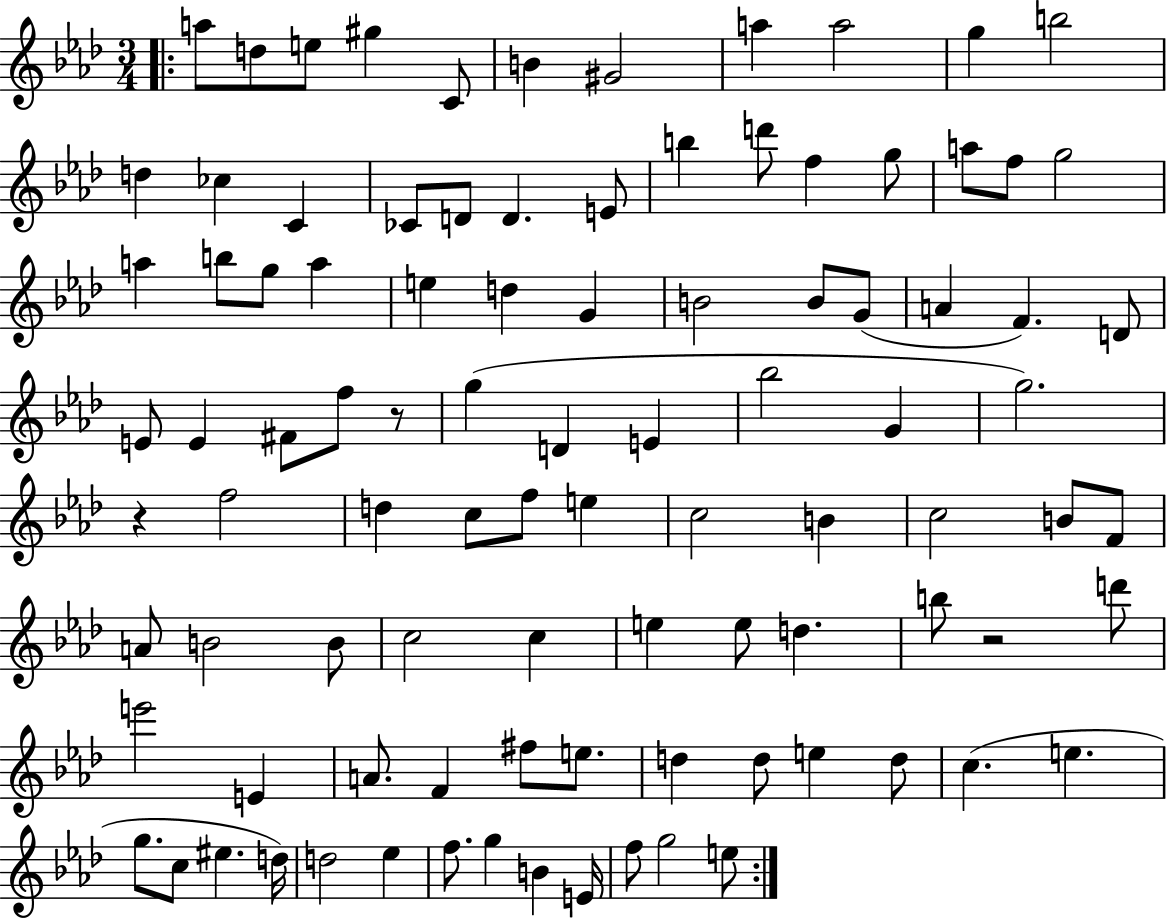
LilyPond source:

{
  \clef treble
  \numericTimeSignature
  \time 3/4
  \key aes \major
  \repeat volta 2 { \bar ".|:" a''8 d''8 e''8 gis''4 c'8 | b'4 gis'2 | a''4 a''2 | g''4 b''2 | \break d''4 ces''4 c'4 | ces'8 d'8 d'4. e'8 | b''4 d'''8 f''4 g''8 | a''8 f''8 g''2 | \break a''4 b''8 g''8 a''4 | e''4 d''4 g'4 | b'2 b'8 g'8( | a'4 f'4.) d'8 | \break e'8 e'4 fis'8 f''8 r8 | g''4( d'4 e'4 | bes''2 g'4 | g''2.) | \break r4 f''2 | d''4 c''8 f''8 e''4 | c''2 b'4 | c''2 b'8 f'8 | \break a'8 b'2 b'8 | c''2 c''4 | e''4 e''8 d''4. | b''8 r2 d'''8 | \break e'''2 e'4 | a'8. f'4 fis''8 e''8. | d''4 d''8 e''4 d''8 | c''4.( e''4. | \break g''8. c''8 eis''4. d''16) | d''2 ees''4 | f''8. g''4 b'4 e'16 | f''8 g''2 e''8 | \break }
}